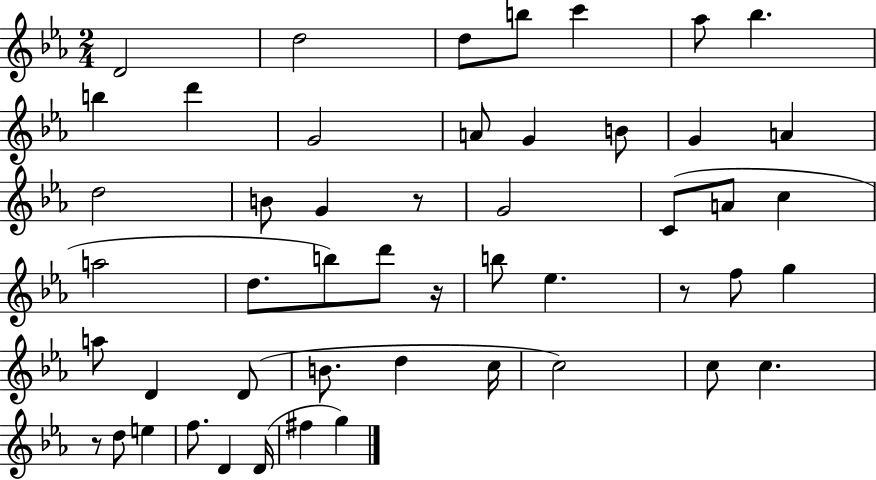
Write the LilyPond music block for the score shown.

{
  \clef treble
  \numericTimeSignature
  \time 2/4
  \key ees \major
  d'2 | d''2 | d''8 b''8 c'''4 | aes''8 bes''4. | \break b''4 d'''4 | g'2 | a'8 g'4 b'8 | g'4 a'4 | \break d''2 | b'8 g'4 r8 | g'2 | c'8( a'8 c''4 | \break a''2 | d''8. b''8) d'''8 r16 | b''8 ees''4. | r8 f''8 g''4 | \break a''8 d'4 d'8( | b'8. d''4 c''16 | c''2) | c''8 c''4. | \break r8 d''8 e''4 | f''8. d'4 d'16( | fis''4 g''4) | \bar "|."
}